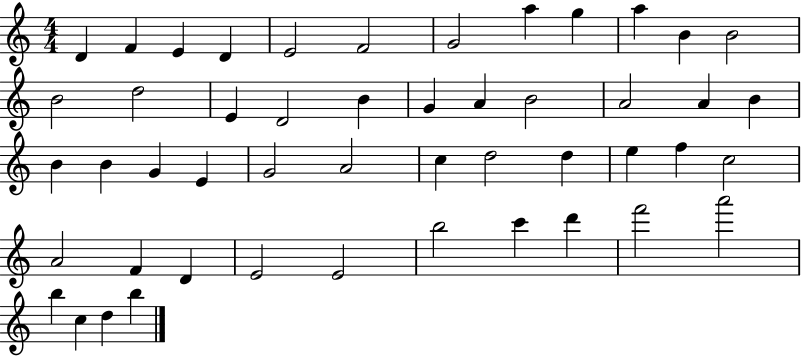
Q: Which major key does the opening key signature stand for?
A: C major